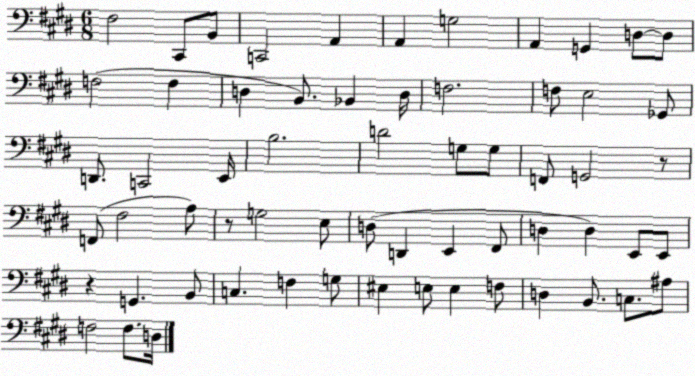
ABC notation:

X:1
T:
M:6/8
L:1/8
K:E clef=bass
F,4 C,, B,, | =C,,4 A,,2 | A,,2 =G,4 | A,,2 =G,,2 =D,- =D, |
(=F,4 =F,2 | =D,2 B,,3/2) _B,,2 =D,/2 | =F,6 | =F, E,4 _G,, |
=D,,3/2 =C,,4 E,,/2 | B,6 | =D4 =G, =G, | =F,, =G,,4 z |
(=F,, ^F,4 A,) | z =G,4 E, | (=D, =D,,2 E,,2 F,, | =D,2 =D,2) E,, E,, |
z2 =G,,3 B,, | =C,3 =F,2 =G, | ^E,2 =E, =E,2 =F, | =D,2 B,,3/2 =C,3/2 ^A, |
=F,4 =F,3/2 =D,/2 |]